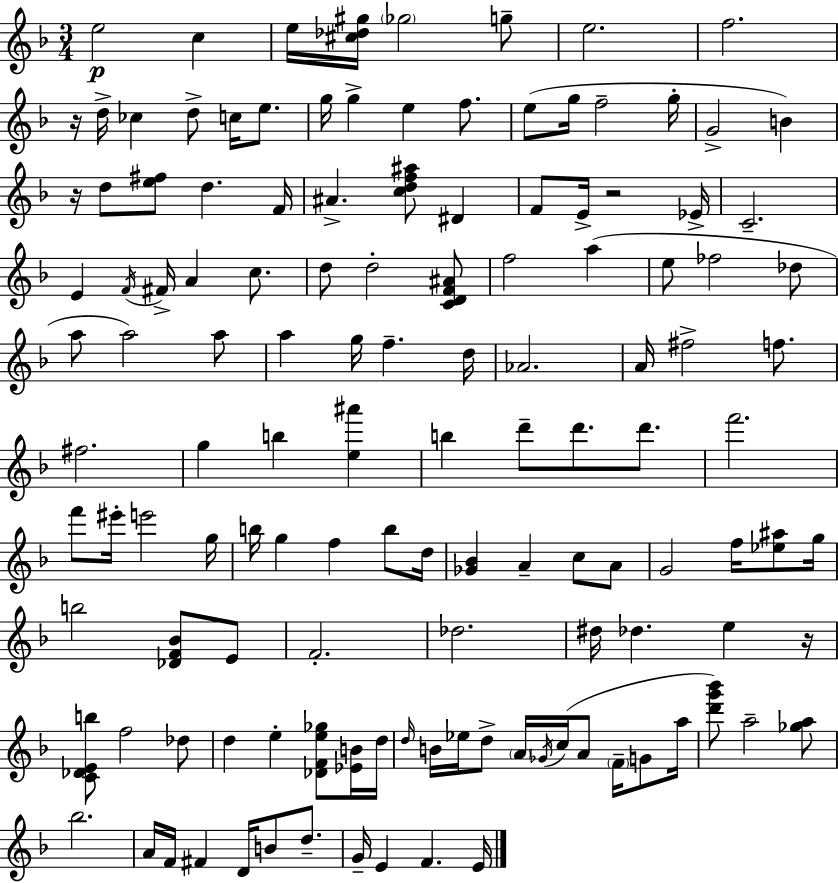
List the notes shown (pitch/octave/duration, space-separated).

E5/h C5/q E5/s [C#5,Db5,G#5]/s Gb5/h G5/e E5/h. F5/h. R/s D5/s Cb5/q D5/e C5/s E5/e. G5/s G5/q E5/q F5/e. E5/e G5/s F5/h G5/s G4/h B4/q R/s D5/e [E5,F#5]/e D5/q. F4/s A#4/q. [C5,D5,F5,A#5]/e D#4/q F4/e E4/s R/h Eb4/s C4/h. E4/q {F4/s} F#4/s A4/q C5/e. D5/e D5/h [C4,D4,F4,A#4]/e F5/h A5/q E5/e Fb5/h Db5/e A5/e A5/h A5/e A5/q G5/s F5/q. D5/s Ab4/h. A4/s F#5/h F5/e. F#5/h. G5/q B5/q [E5,A#6]/q B5/q D6/e D6/e. D6/e. F6/h. F6/e E#6/s E6/h G5/s B5/s G5/q F5/q B5/e D5/s [Gb4,Bb4]/q A4/q C5/e A4/e G4/h F5/s [Eb5,A#5]/e G5/s B5/h [Db4,F4,Bb4]/e E4/e F4/h. Db5/h. D#5/s Db5/q. E5/q R/s [C4,Db4,E4,B5]/e F5/h Db5/e D5/q E5/q [Db4,F4,E5,Gb5]/e [Eb4,B4]/s D5/s {D5/s} B4/s Eb5/s D5/e A4/s {Gb4/s} C5/s A4/e F4/s G4/e A5/s [D6,G6,Bb6]/e A5/h [Gb5,A5]/e Bb5/h. A4/s F4/s F#4/q D4/s B4/e D5/e. G4/s E4/q F4/q. E4/s